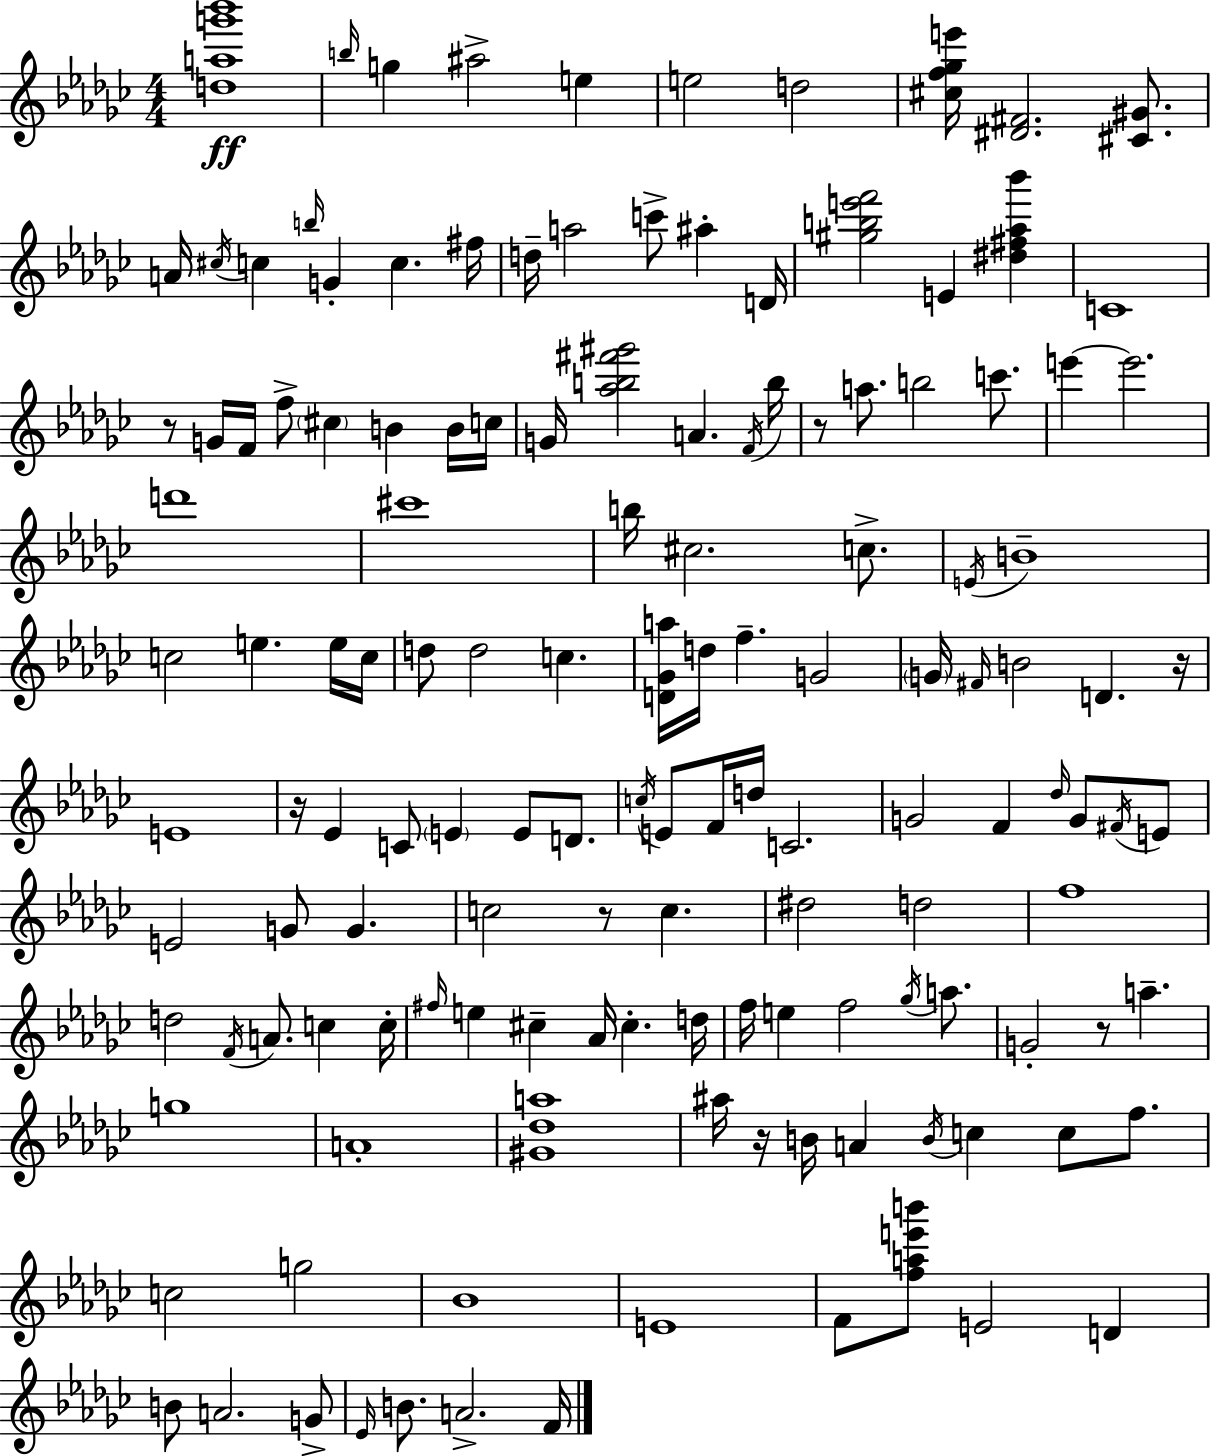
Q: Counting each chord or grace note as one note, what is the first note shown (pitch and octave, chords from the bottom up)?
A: [D5,A5,G6,Bb6]